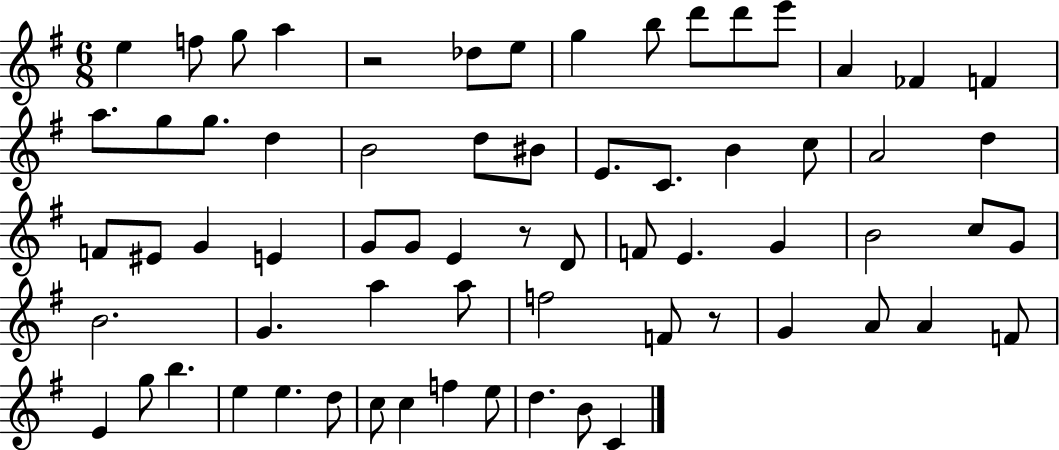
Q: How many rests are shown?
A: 3